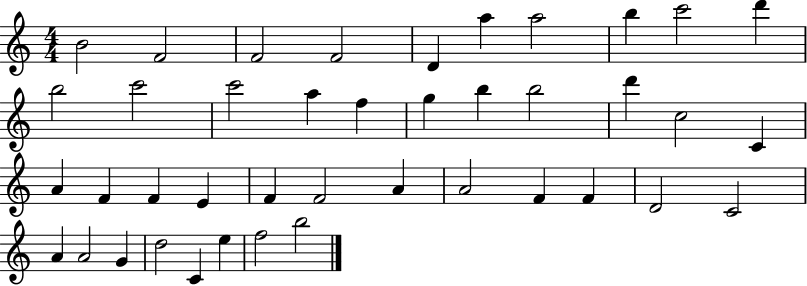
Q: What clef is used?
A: treble